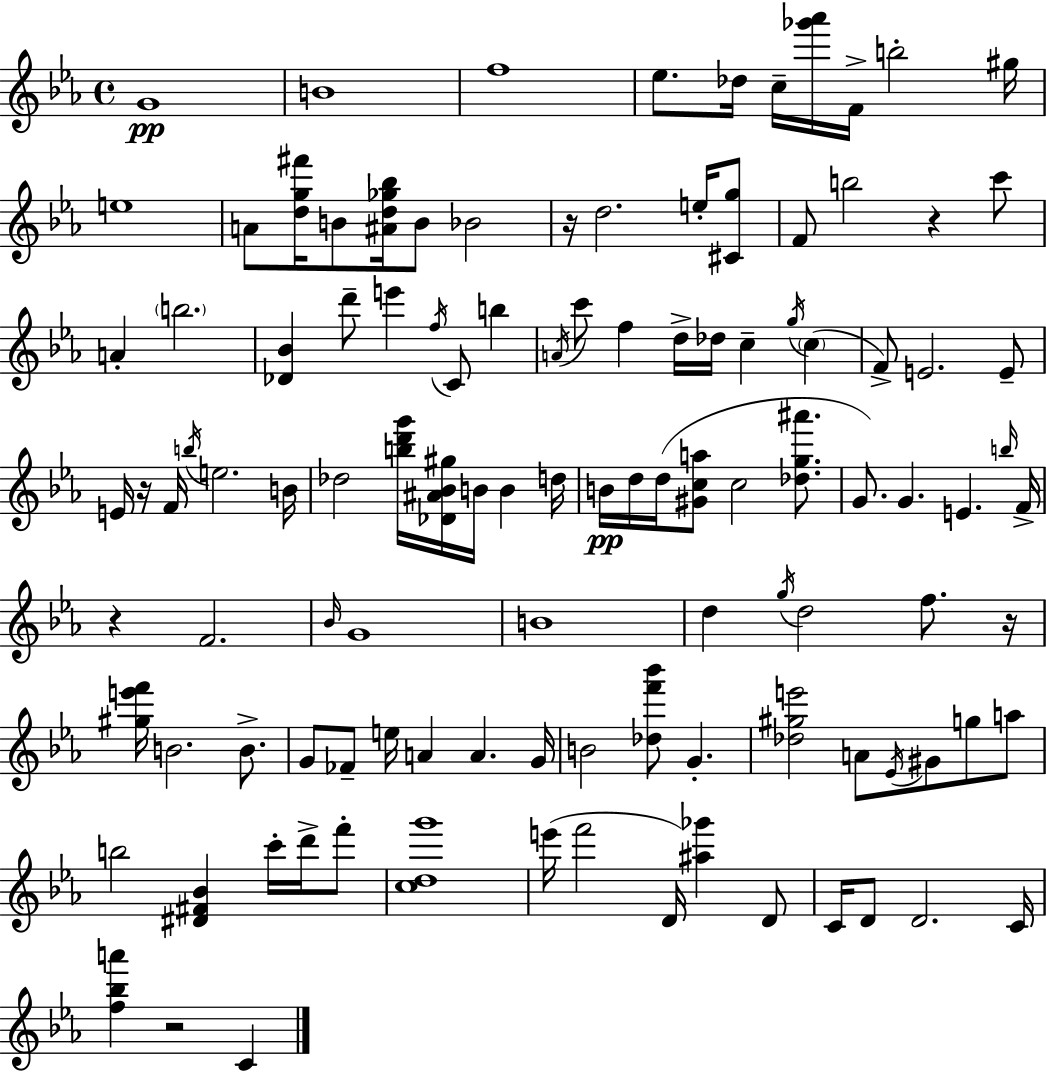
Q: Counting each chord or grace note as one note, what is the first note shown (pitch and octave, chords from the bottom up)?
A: G4